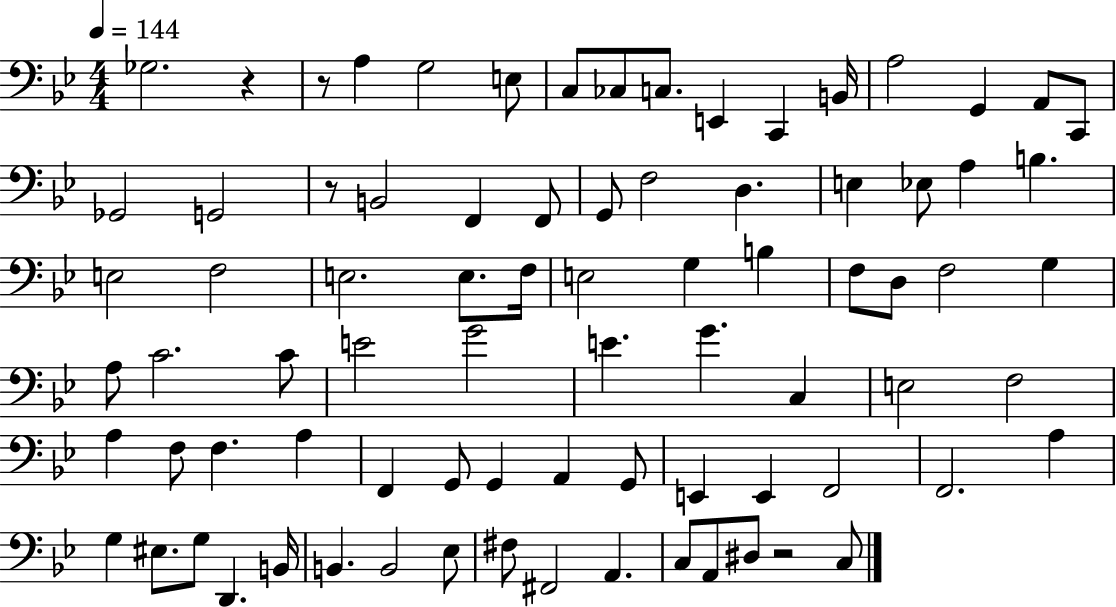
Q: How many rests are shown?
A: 4